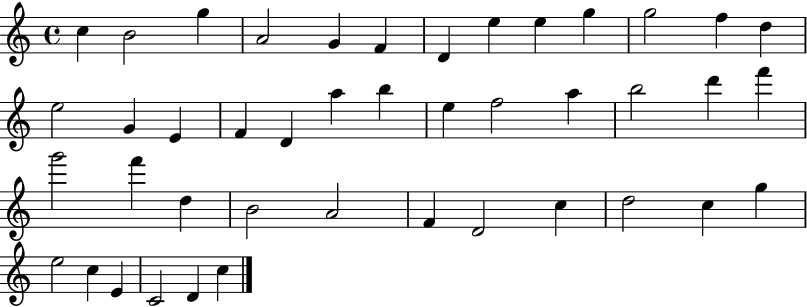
{
  \clef treble
  \time 4/4
  \defaultTimeSignature
  \key c \major
  c''4 b'2 g''4 | a'2 g'4 f'4 | d'4 e''4 e''4 g''4 | g''2 f''4 d''4 | \break e''2 g'4 e'4 | f'4 d'4 a''4 b''4 | e''4 f''2 a''4 | b''2 d'''4 f'''4 | \break g'''2 f'''4 d''4 | b'2 a'2 | f'4 d'2 c''4 | d''2 c''4 g''4 | \break e''2 c''4 e'4 | c'2 d'4 c''4 | \bar "|."
}